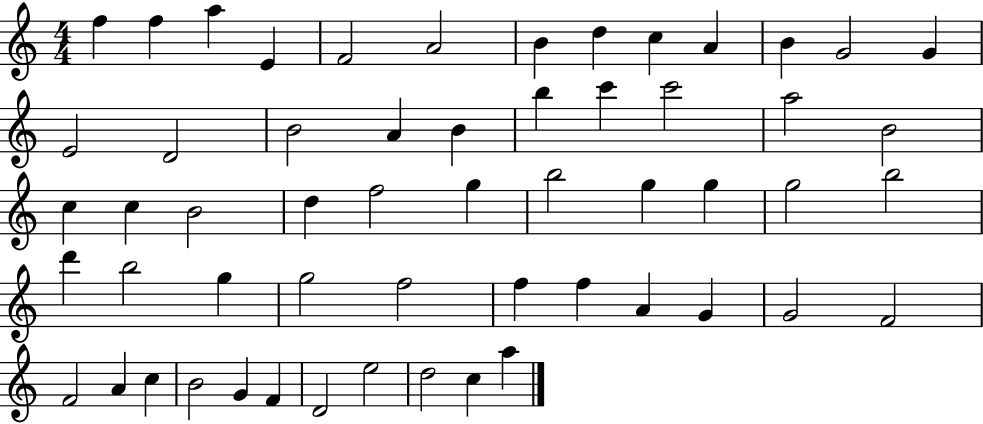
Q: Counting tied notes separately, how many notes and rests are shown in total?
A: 56